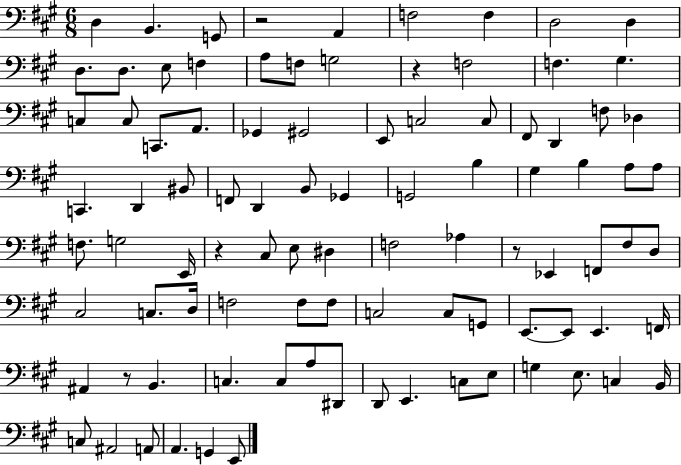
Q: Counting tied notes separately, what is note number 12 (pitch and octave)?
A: F3